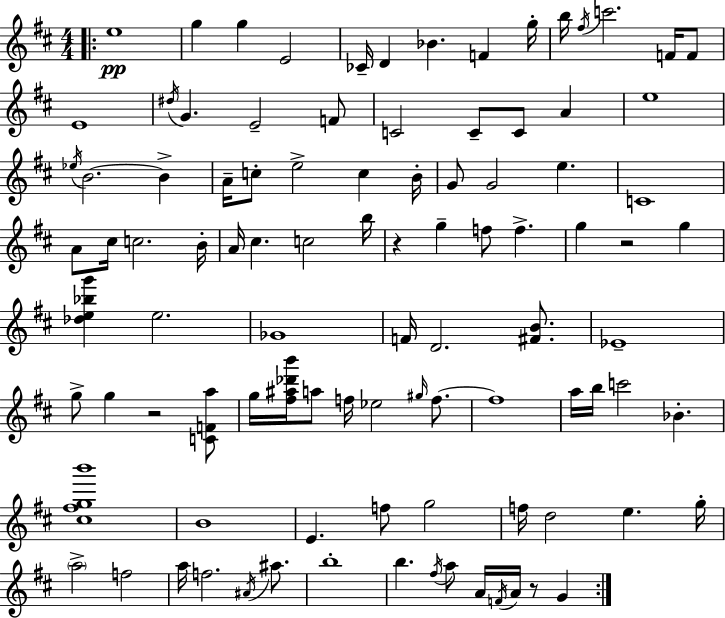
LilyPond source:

{
  \clef treble
  \numericTimeSignature
  \time 4/4
  \key d \major
  \repeat volta 2 { \bar ".|:" e''1\pp | g''4 g''4 e'2 | ces'16-- d'4 bes'4. f'4 g''16-. | b''16 \acciaccatura { fis''16 } c'''2. f'16 f'8 | \break e'1 | \acciaccatura { dis''16 } g'4. e'2-- f'8 | c'2 c'8-- c'8 a'4 | e''1 | \break \acciaccatura { ees''16 } b'2.~ b'4-> | a'16-- c''8-. e''2-> c''4 b'16-. | g'8 g'2 e''4. | c'1 | \break a'8 cis''16 c''2. b'16-. | a'16 cis''4. c''2 b''16 | r4 g''4-- f''8 f''4.-> | g''4 r2 g''4 | \break <des'' e'' bes'' g'''>4 e''2. | ges'1 | f'16 d'2. <fis' b'>8. | ees'1-- | \break g''8-> g''4 r2 <c' f' a''>8 | g''16 <fis'' ais'' des''' b'''>16 a''8 f''16 ees''2 \grace { gis''16 } f''8.~ | f''1 | a''16 b''16 c'''2 bes'4.-. | \break <cis'' fis'' g'' b'''>1 | b'1 | e'4. f''8 g''2 | f''16 d''2 e''4. g''16-. | \break \parenthesize a''2-> f''2 | a''16 f''2. \acciaccatura { ais'16 } ais''8. | b''1-. | b''4. \acciaccatura { fis''16 } a''8 a'16 \acciaccatura { f'16 } a'16 r8 g'4 | \break }
}